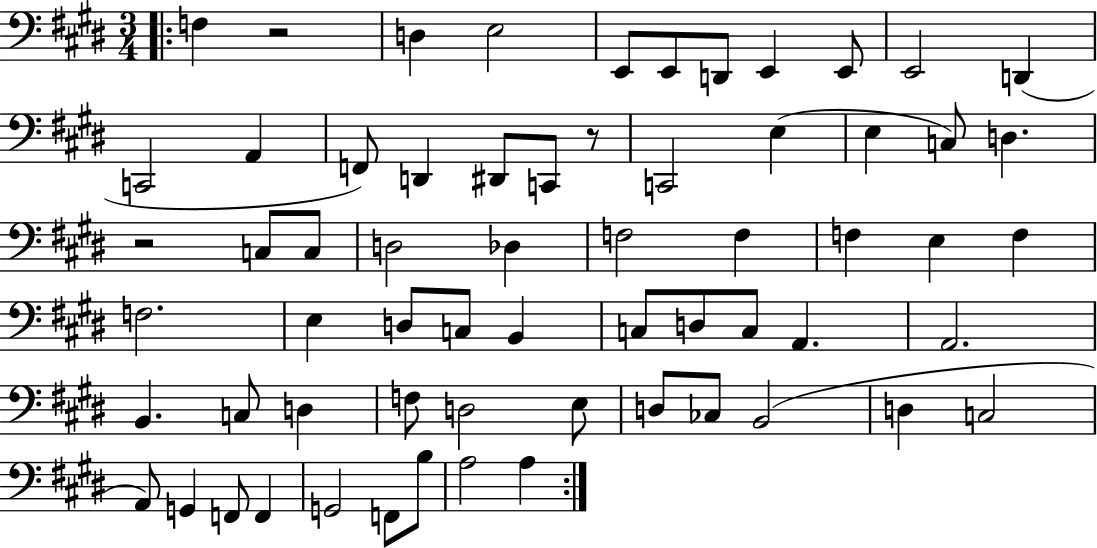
F3/q R/h D3/q E3/h E2/e E2/e D2/e E2/q E2/e E2/h D2/q C2/h A2/q F2/e D2/q D#2/e C2/e R/e C2/h E3/q E3/q C3/e D3/q. R/h C3/e C3/e D3/h Db3/q F3/h F3/q F3/q E3/q F3/q F3/h. E3/q D3/e C3/e B2/q C3/e D3/e C3/e A2/q. A2/h. B2/q. C3/e D3/q F3/e D3/h E3/e D3/e Cb3/e B2/h D3/q C3/h A2/e G2/q F2/e F2/q G2/h F2/e B3/e A3/h A3/q